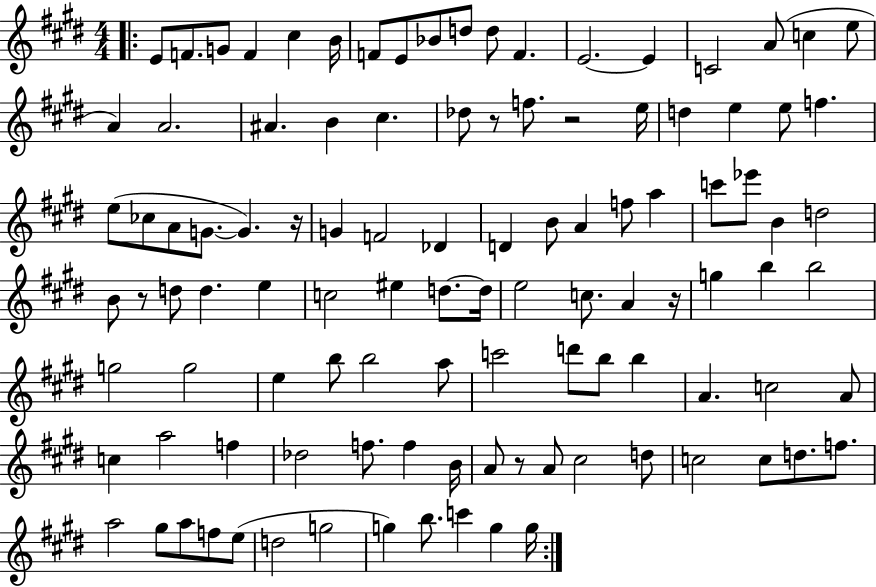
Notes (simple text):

E4/e F4/e. G4/e F4/q C#5/q B4/s F4/e E4/e Bb4/e D5/e D5/e F4/q. E4/h. E4/q C4/h A4/e C5/q E5/e A4/q A4/h. A#4/q. B4/q C#5/q. Db5/e R/e F5/e. R/h E5/s D5/q E5/q E5/e F5/q. E5/e Cb5/e A4/e G4/e. G4/q. R/s G4/q F4/h Db4/q D4/q B4/e A4/q F5/e A5/q C6/e Eb6/e B4/q D5/h B4/e R/e D5/e D5/q. E5/q C5/h E#5/q D5/e. D5/s E5/h C5/e. A4/q R/s G5/q B5/q B5/h G5/h G5/h E5/q B5/e B5/h A5/e C6/h D6/e B5/e B5/q A4/q. C5/h A4/e C5/q A5/h F5/q Db5/h F5/e. F5/q B4/s A4/e R/e A4/e C#5/h D5/e C5/h C5/e D5/e. F5/e. A5/h G#5/e A5/e F5/e E5/e D5/h G5/h G5/q B5/e. C6/q G5/q G5/s